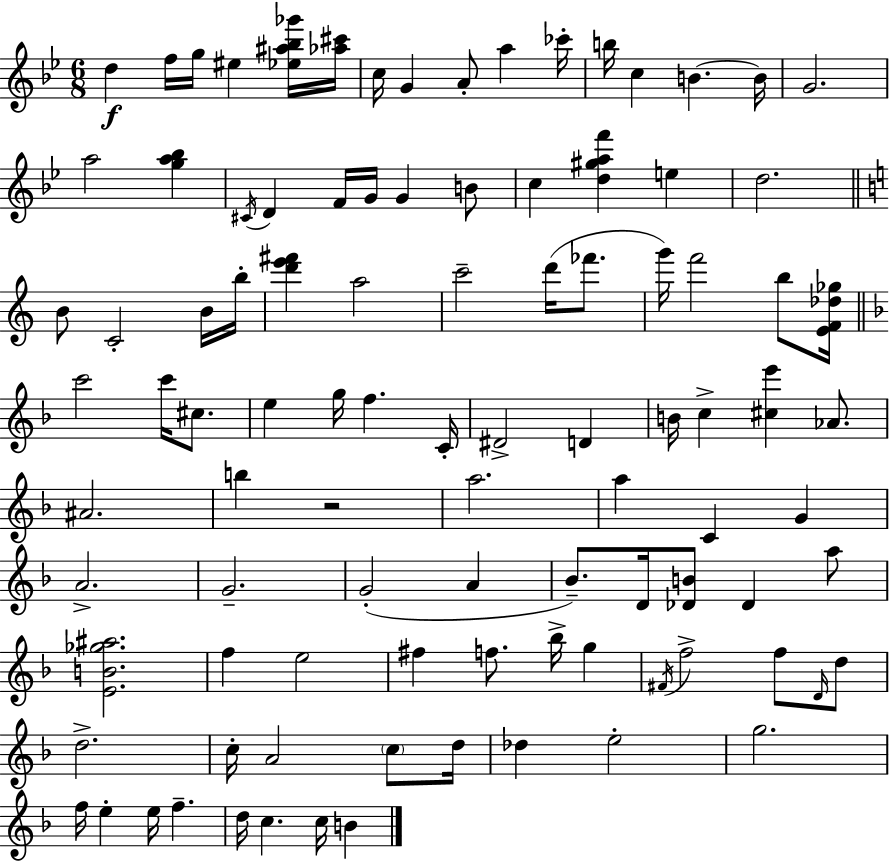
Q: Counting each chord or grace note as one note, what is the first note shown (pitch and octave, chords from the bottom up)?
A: D5